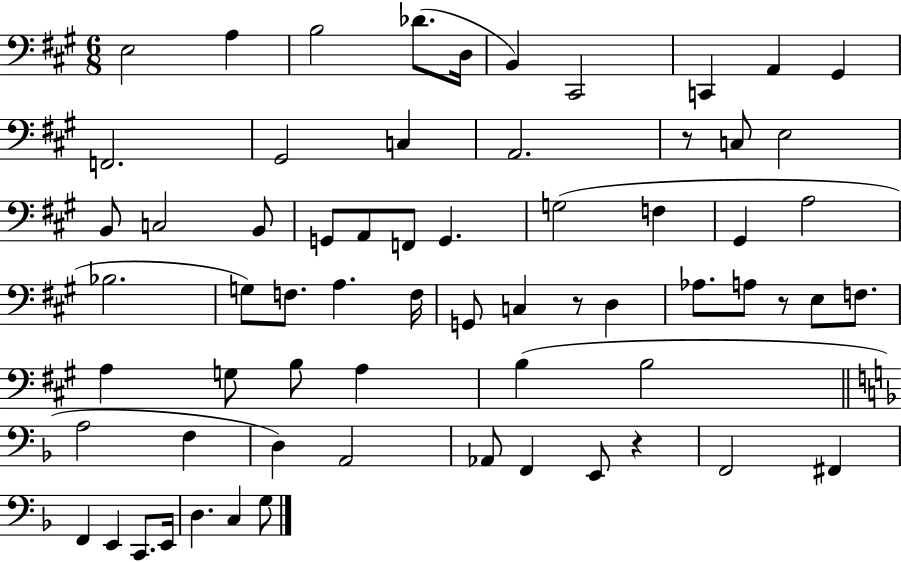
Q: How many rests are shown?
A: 4